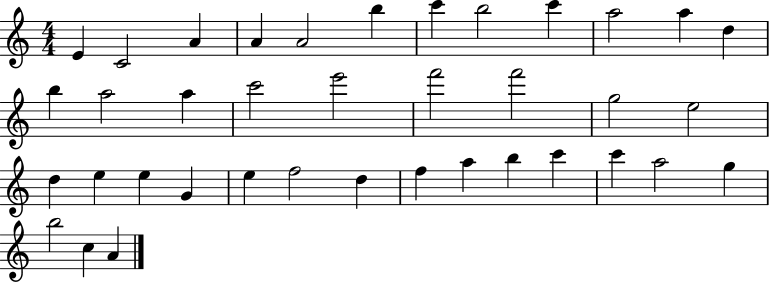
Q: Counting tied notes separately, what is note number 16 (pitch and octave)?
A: C6